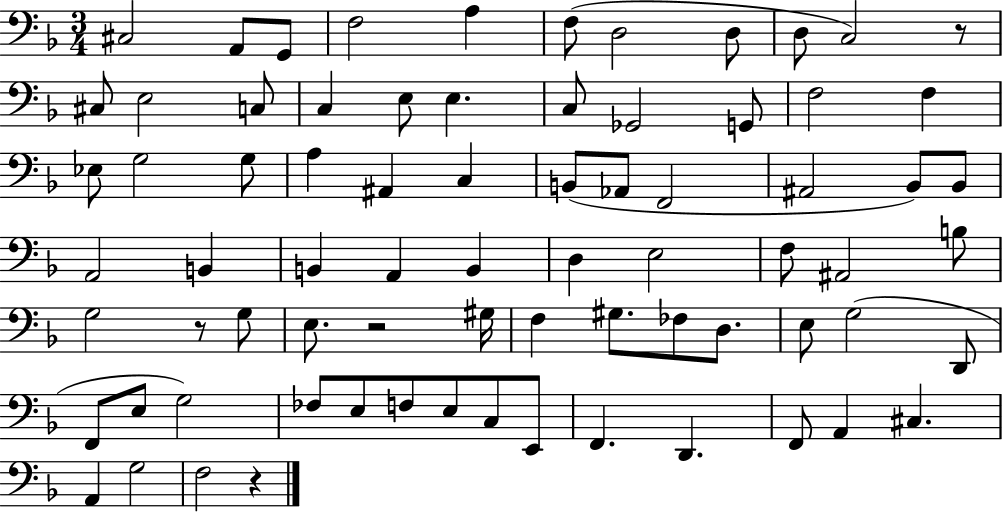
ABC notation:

X:1
T:
M:3/4
L:1/8
K:F clef=bass
^C,4 A,, G,, | F,4 A,2 | (F, D,4 D, | D, C,4) z |
^C, E,4 =C, | C,2 E, E,3 | C, _G,,4 =G,, | F,4 F,2 |
_E, G,4 G, | A,2 ^A,,2 C,2 | (=B,, _A,, F,,4 | ^A,,4 B,,) B,, |
A,,4 =B,,2 | =B,,2 A,,2 =B,,2 | D,2 E,4 | F, ^A,,4 =B, |
G,4 z G, | E,3/2 z4 ^G,/2 | F,2 ^G,3/2 _F, D,3/2 | E, (G,4 D,, |
F,, E, G,4) | _F, E, =F, E, C, E,, | F,,3 D,,3 | F,, A,,2 ^C,3 |
A,,2 G,4 | F,4 z2 |]